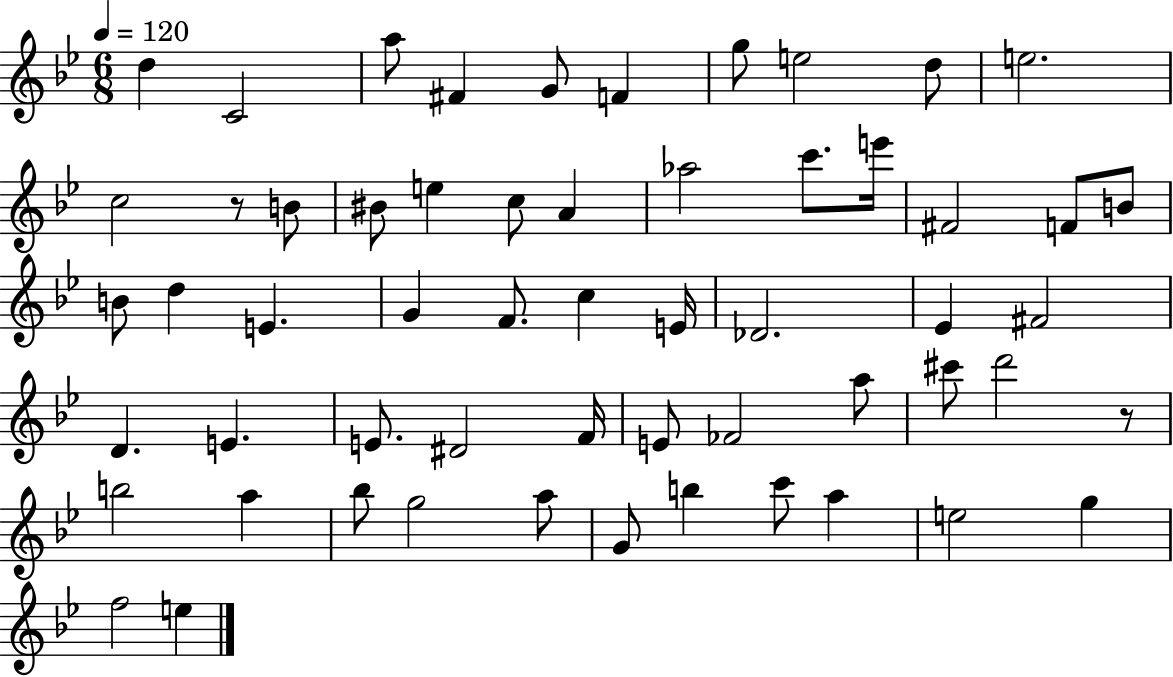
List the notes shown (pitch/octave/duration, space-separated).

D5/q C4/h A5/e F#4/q G4/e F4/q G5/e E5/h D5/e E5/h. C5/h R/e B4/e B#4/e E5/q C5/e A4/q Ab5/h C6/e. E6/s F#4/h F4/e B4/e B4/e D5/q E4/q. G4/q F4/e. C5/q E4/s Db4/h. Eb4/q F#4/h D4/q. E4/q. E4/e. D#4/h F4/s E4/e Fb4/h A5/e C#6/e D6/h R/e B5/h A5/q Bb5/e G5/h A5/e G4/e B5/q C6/e A5/q E5/h G5/q F5/h E5/q